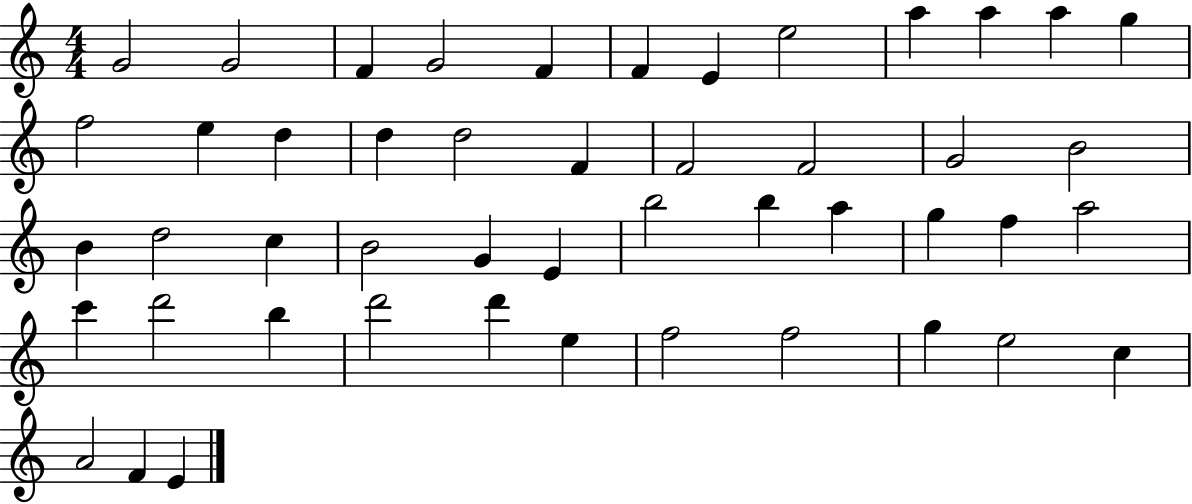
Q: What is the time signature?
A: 4/4